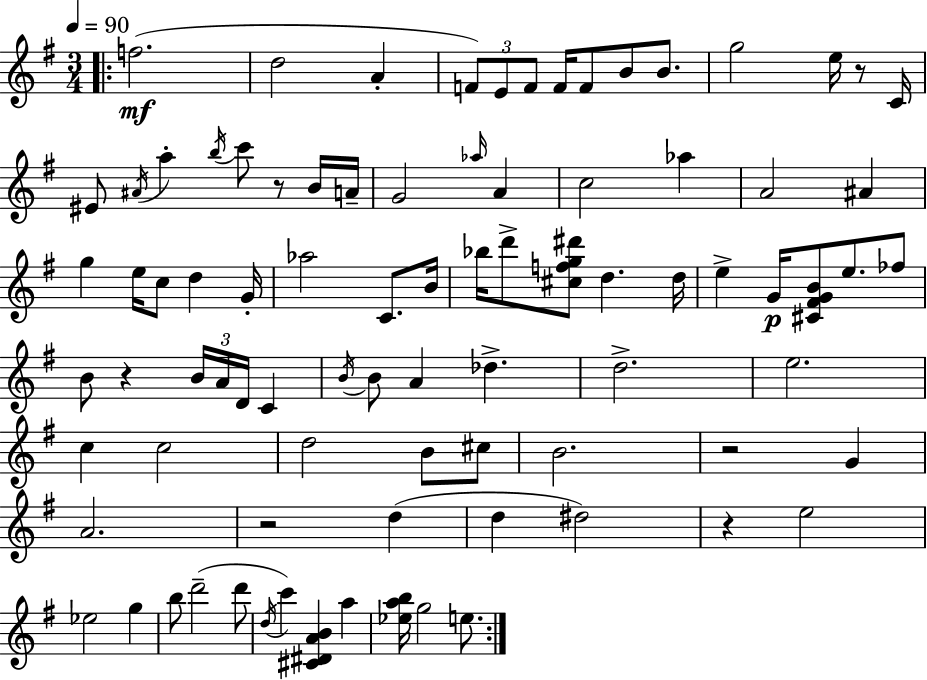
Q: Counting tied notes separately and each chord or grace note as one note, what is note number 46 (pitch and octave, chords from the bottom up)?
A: B4